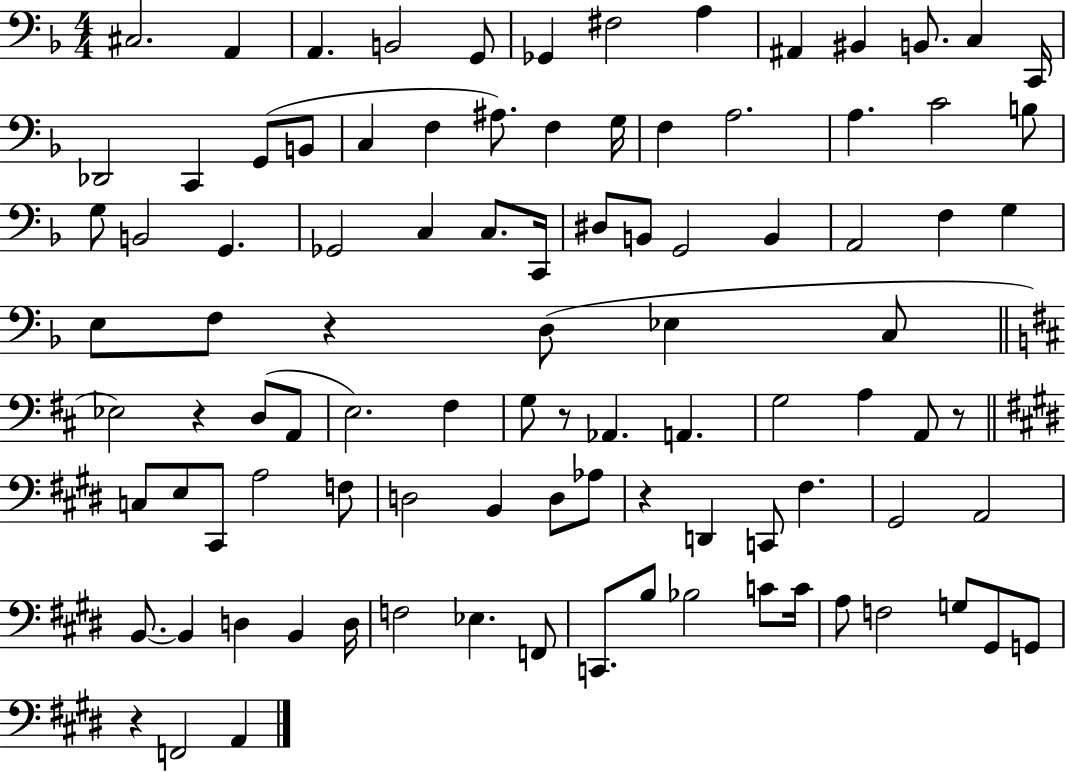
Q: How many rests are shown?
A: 6